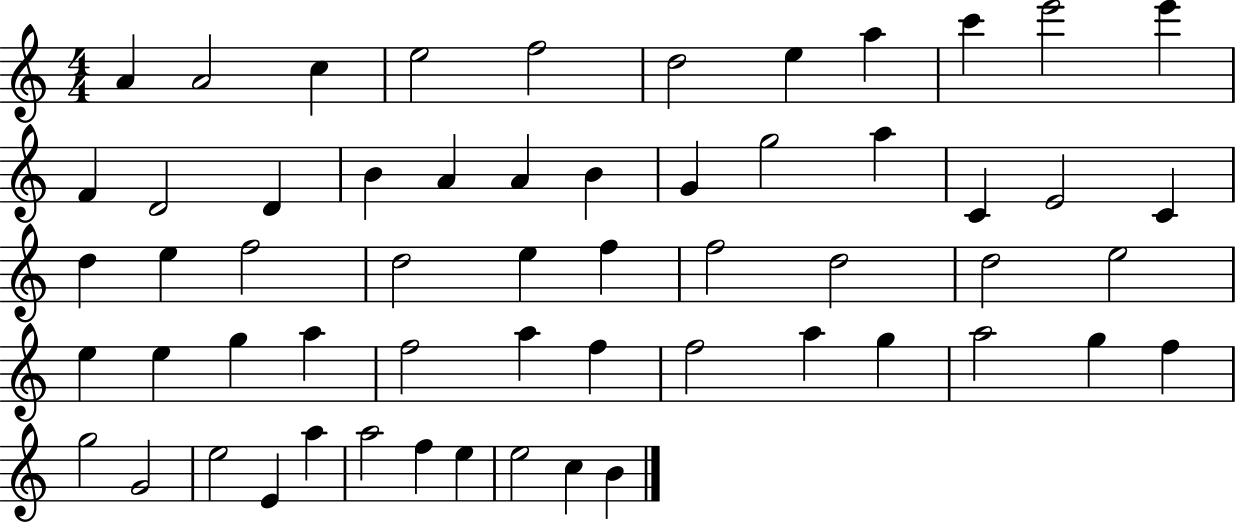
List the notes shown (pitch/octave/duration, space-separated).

A4/q A4/h C5/q E5/h F5/h D5/h E5/q A5/q C6/q E6/h E6/q F4/q D4/h D4/q B4/q A4/q A4/q B4/q G4/q G5/h A5/q C4/q E4/h C4/q D5/q E5/q F5/h D5/h E5/q F5/q F5/h D5/h D5/h E5/h E5/q E5/q G5/q A5/q F5/h A5/q F5/q F5/h A5/q G5/q A5/h G5/q F5/q G5/h G4/h E5/h E4/q A5/q A5/h F5/q E5/q E5/h C5/q B4/q